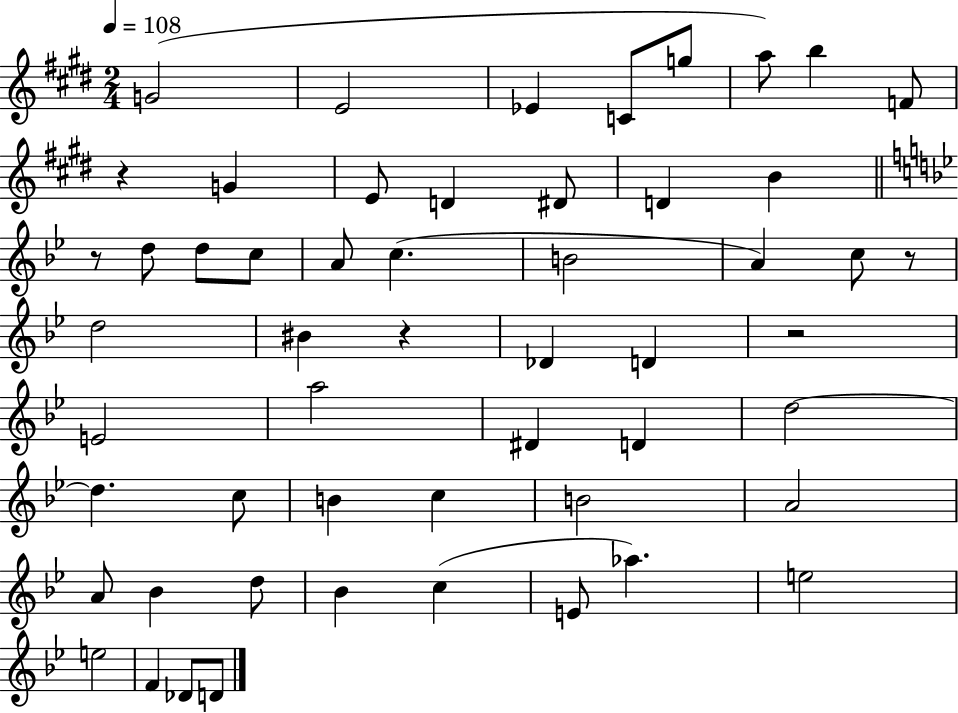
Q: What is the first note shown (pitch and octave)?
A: G4